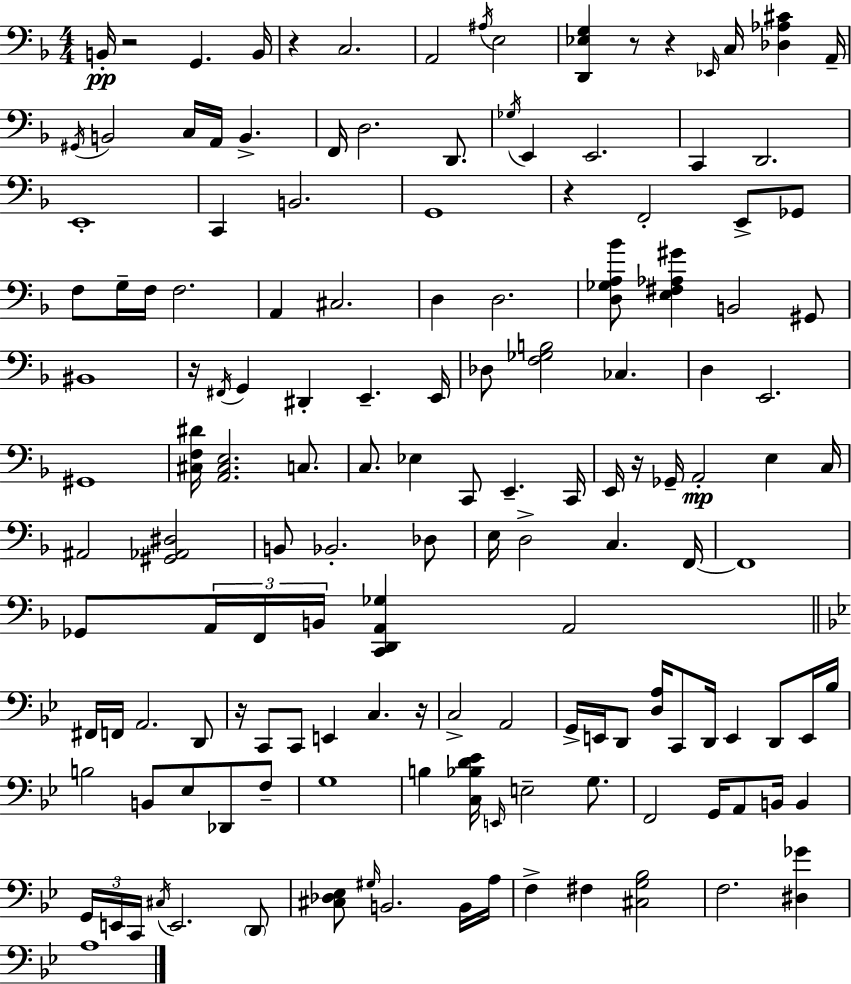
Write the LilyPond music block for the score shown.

{
  \clef bass
  \numericTimeSignature
  \time 4/4
  \key d \minor
  b,16-.\pp r2 g,4. b,16 | r4 c2. | a,2 \acciaccatura { ais16 } e2 | <d, ees g>4 r8 r4 \grace { ees,16 } c16 <des aes cis'>4 a,16-- | \break \acciaccatura { gis,16 } b,2 c16 a,16 b,4.-> | f,16 d2. d,8. | \acciaccatura { ges16 } e,4 e,2. | c,4 d,2. | \break e,1-. | c,4 b,2. | g,1 | r4 f,2-. e,8-> ges,8 | \break f8 g16-- f16 f2. | a,4 cis2. | d4 d2. | <d ges a bes'>8 <e fis aes gis'>4 b,2 gis,8 | \break bis,1 | r16 \acciaccatura { fis,16 } g,4 dis,4-. e,4.-- e,16 | des8 <f ges b>2 ces4. | d4 e,2. | \break gis,1 | <cis f dis'>16 <a, cis e>2. c8. | c8. ees4 c,8 e,4.-- c,16 | e,16 r16 ges,16-- a,2-.\mp e4 c16 | \break ais,2 <gis, aes, dis>2 | b,8 bes,2.-. des8 | e16 d2-> c4. f,16~ | f,1 | \break ges,8 \tuplet 3/2 { a,16 f,16 b,16 } <c, d, a, ges>4 a,2 | \bar "||" \break \key bes \major fis,16 f,16 a,2. d,8 | r16 c,8 c,8 e,4 c4. r16 | c2-> a,2 | g,16-> e,16 d,8 <d a>16 c,8 d,16 e,4 d,8 e,16 bes16 | \break b2 b,8 ees8 des,8 f8-- | g1 | b4 <c bes d' ees'>16 \grace { e,16 } e2-- g8. | f,2 g,16 a,8 b,16 b,4 | \break \tuplet 3/2 { g,16 e,16 c,16 } \acciaccatura { cis16 } e,2. \parenthesize d,8 | <cis des ees>8 \grace { gis16 } b,2. b,16 a16 | f4-> fis4 <cis g bes>2 | f2. <dis ges'>4 | \break a1 | \bar "|."
}